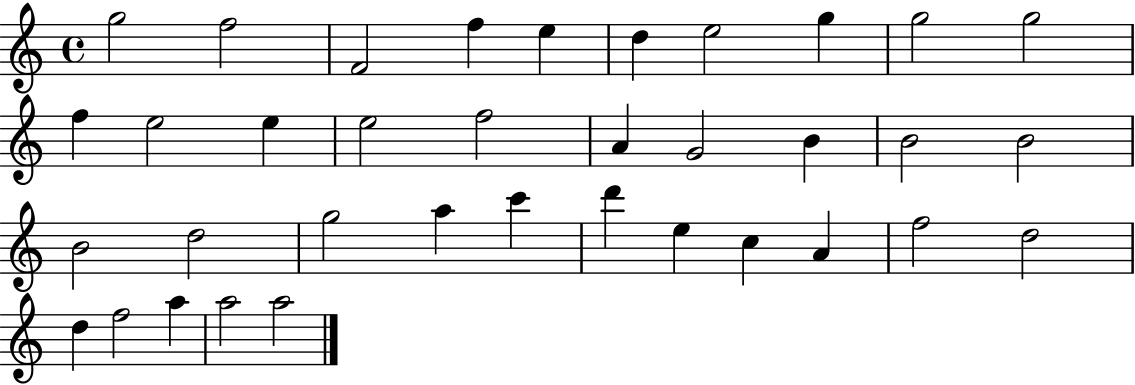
X:1
T:
M:C
L:1/8
K:C
g4 f4 | F4 f2 e2 | d2 e4 g2 | g4 g4 |
f2 e4 e2 | e4 f4 | A2 G4 B2 | B4 B4 |
B4 d4 | g4 a2 c'2 | d'2 e2 c2 A2 | f4 d4 |
d2 f4 a2 | a4 a4 |]